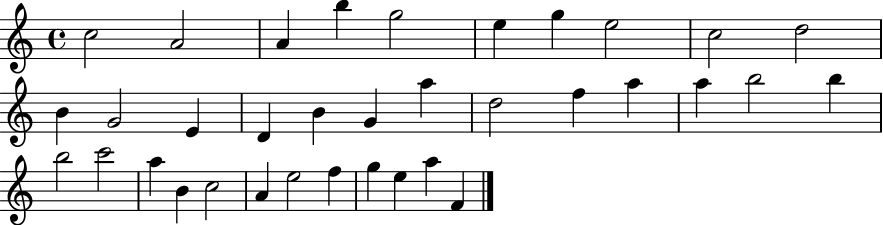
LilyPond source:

{
  \clef treble
  \time 4/4
  \defaultTimeSignature
  \key c \major
  c''2 a'2 | a'4 b''4 g''2 | e''4 g''4 e''2 | c''2 d''2 | \break b'4 g'2 e'4 | d'4 b'4 g'4 a''4 | d''2 f''4 a''4 | a''4 b''2 b''4 | \break b''2 c'''2 | a''4 b'4 c''2 | a'4 e''2 f''4 | g''4 e''4 a''4 f'4 | \break \bar "|."
}